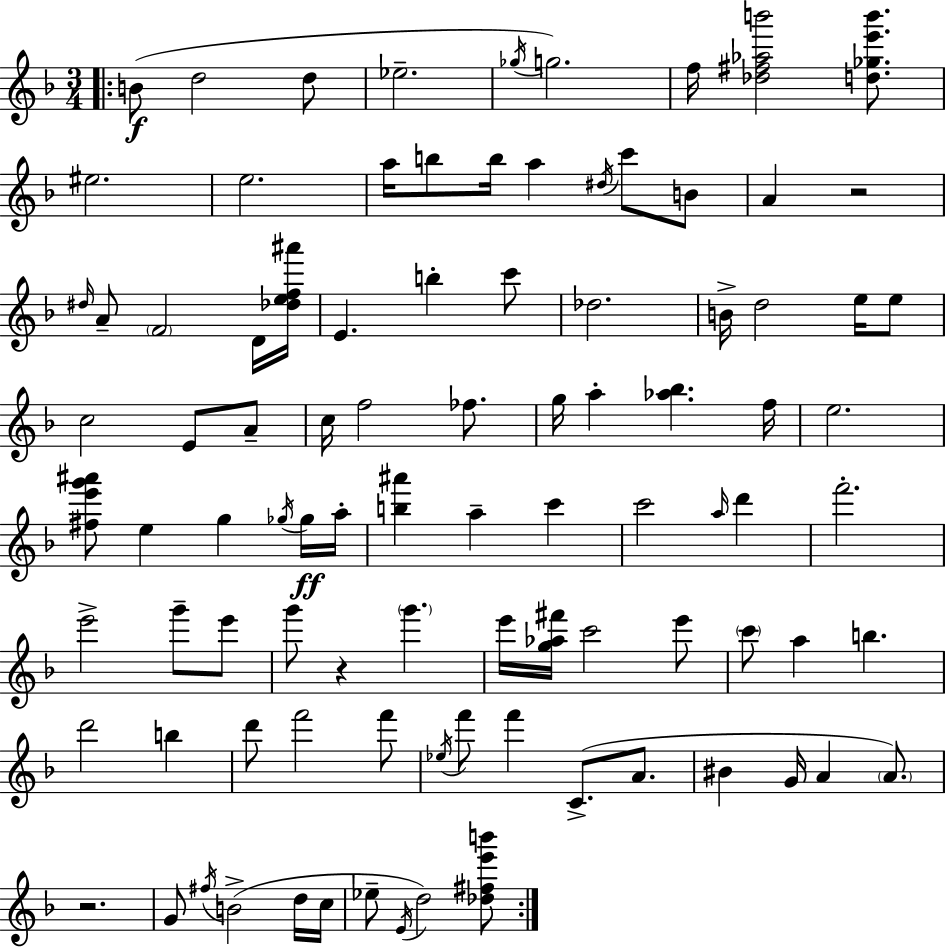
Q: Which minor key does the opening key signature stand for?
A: D minor